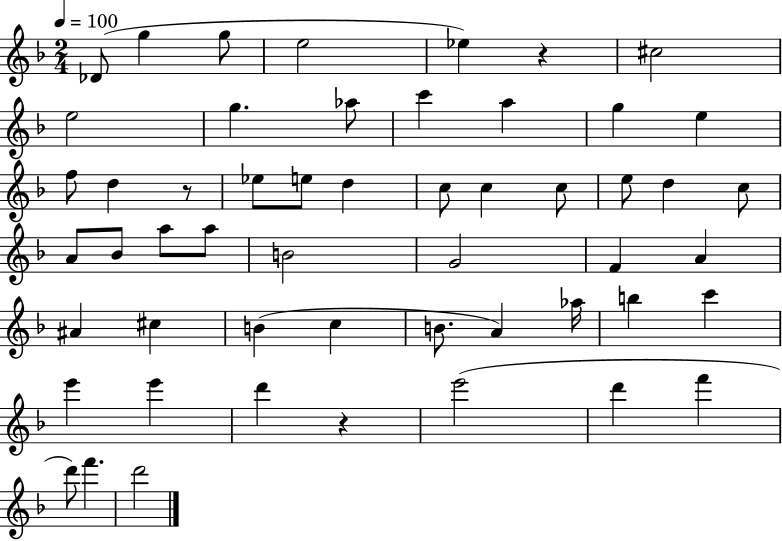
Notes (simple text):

Db4/e G5/q G5/e E5/h Eb5/q R/q C#5/h E5/h G5/q. Ab5/e C6/q A5/q G5/q E5/q F5/e D5/q R/e Eb5/e E5/e D5/q C5/e C5/q C5/e E5/e D5/q C5/e A4/e Bb4/e A5/e A5/e B4/h G4/h F4/q A4/q A#4/q C#5/q B4/q C5/q B4/e. A4/q Ab5/s B5/q C6/q E6/q E6/q D6/q R/q E6/h D6/q F6/q D6/e F6/q. D6/h